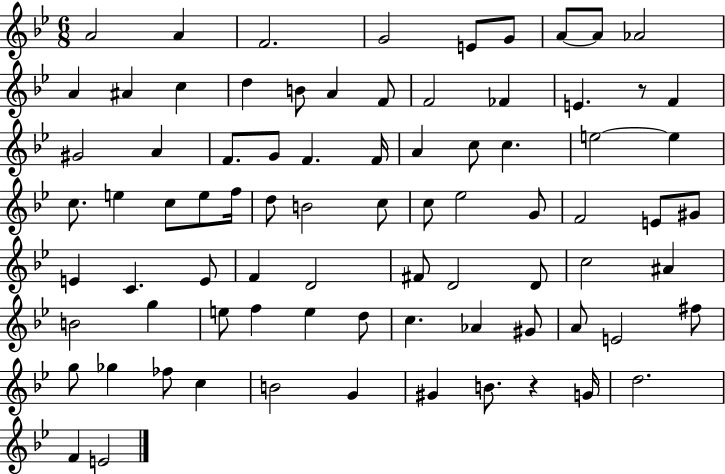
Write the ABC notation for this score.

X:1
T:
M:6/8
L:1/8
K:Bb
A4 A2 | F6 | G4 =E G | A- A _A4 |
A2 ^A2 c2 | d2 =B A2 F | F4 _F2 | =E3 z F2 |
^G4 A2 | F3/2 G F3 F/2 | A2 c c3 | =e4- =e2 |
c3/2 =e2 c =e f/2 | d =B4 c | c e4 G | F4 =E ^G |
=E2 C3 =E | F2 D4 | ^F D4 D | c4 ^A2 |
=B4 g2 | =e f2 =e2 d | c3 _A2 ^G | A =E4 ^f |
g _g2 _f c2 | =B4 G2 | ^G2 =B3/2 z2 =G/2 | d6 |
F2 =E4 |]